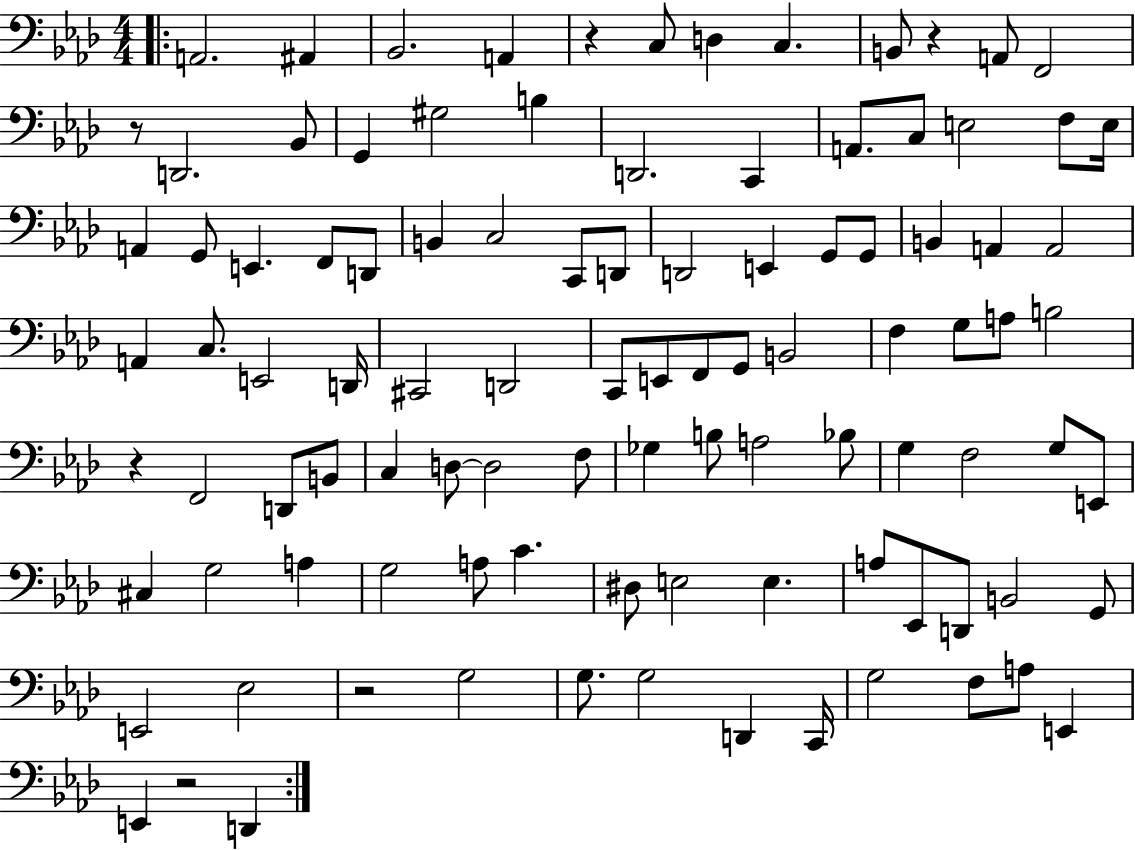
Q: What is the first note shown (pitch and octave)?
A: A2